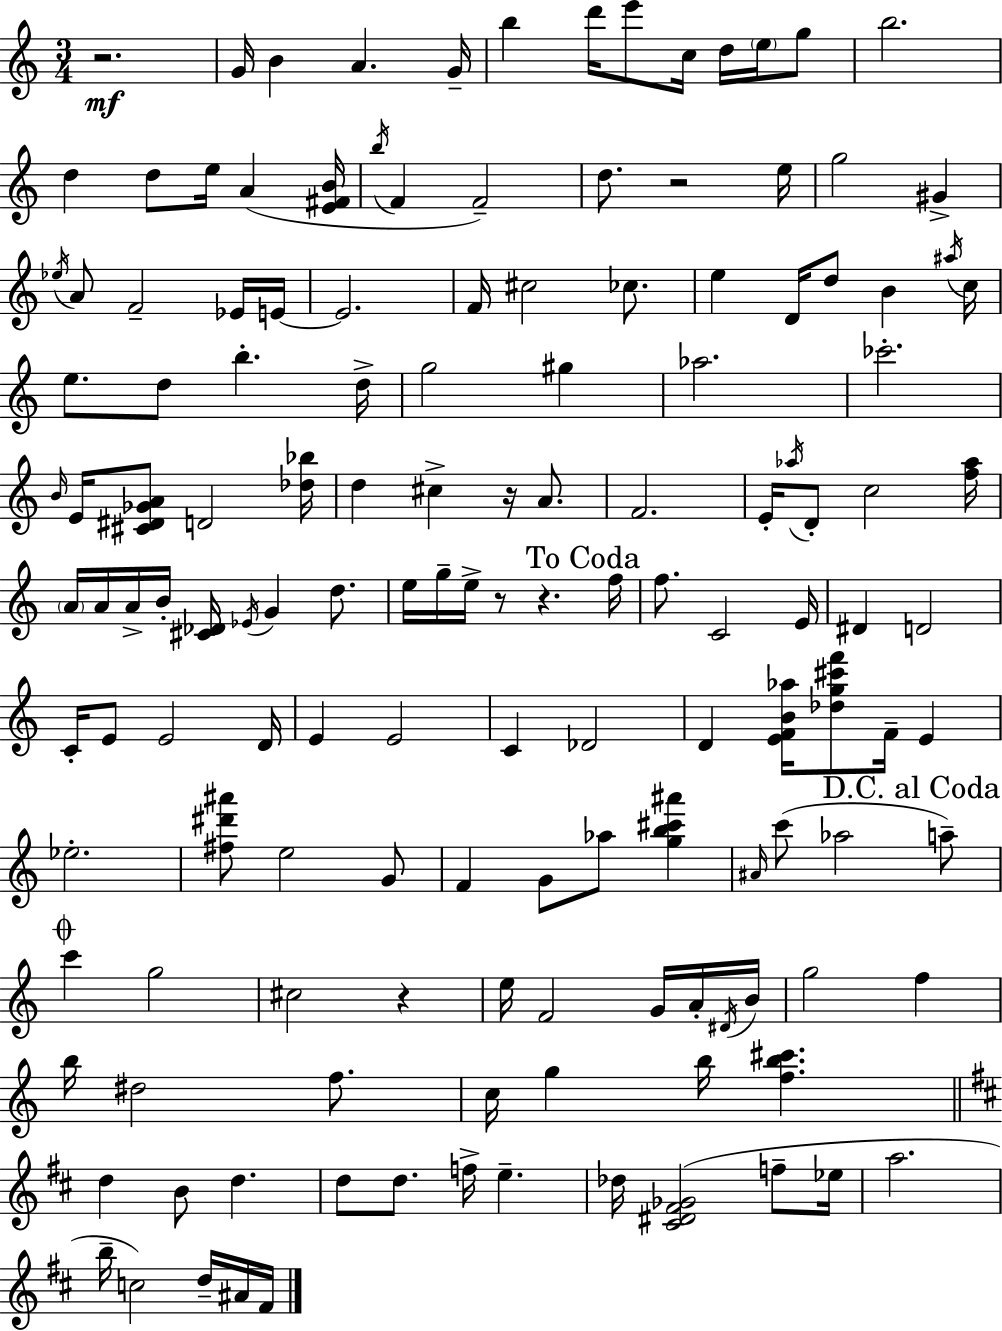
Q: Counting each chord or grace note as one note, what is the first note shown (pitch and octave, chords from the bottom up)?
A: G4